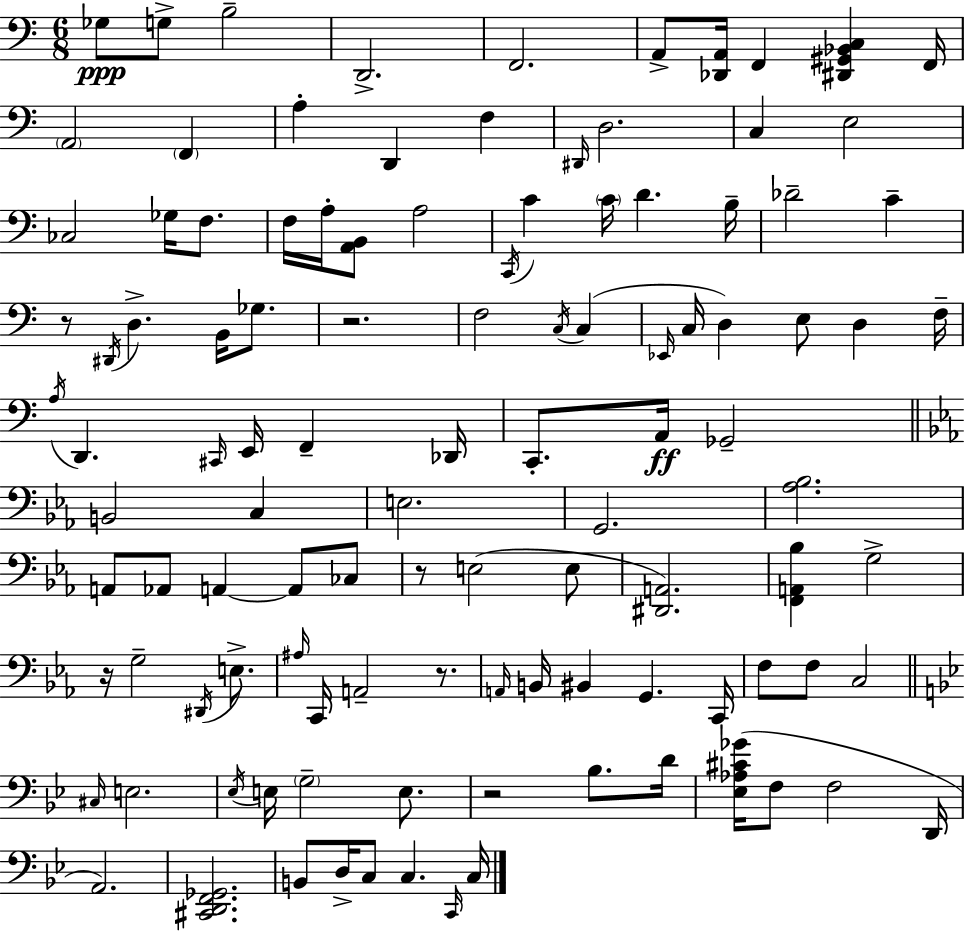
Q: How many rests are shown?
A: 6